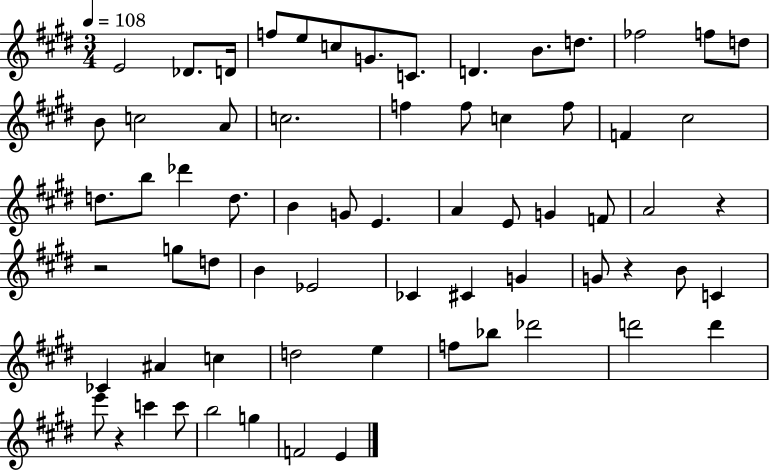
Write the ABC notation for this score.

X:1
T:
M:3/4
L:1/8
Q:1/4=108
K:E
E4 _D3/2 =D/2 | =f e =c =G3/2 =C3/2 | =D3 B3/2 =d3/2 | _f4 =f =d |
B =c4 A | =c6 | =f2 =f =c2 =f | =F2 c4 |
=d3/2 b _d'2 =d3/2 | B2 =G E3 | A2 E =G2 =F | A4 z2 |
z4 =g =d | B2 _E4 | _C2 ^C2 =G2 | =G z2 B =C2 |
_C2 ^A2 =c2 | =d4 e2 | =f _b _d'4 | =d'4 =d'2 |
e' z2 =c'2 =c' | b4 =g2 | =F4 E2 |]